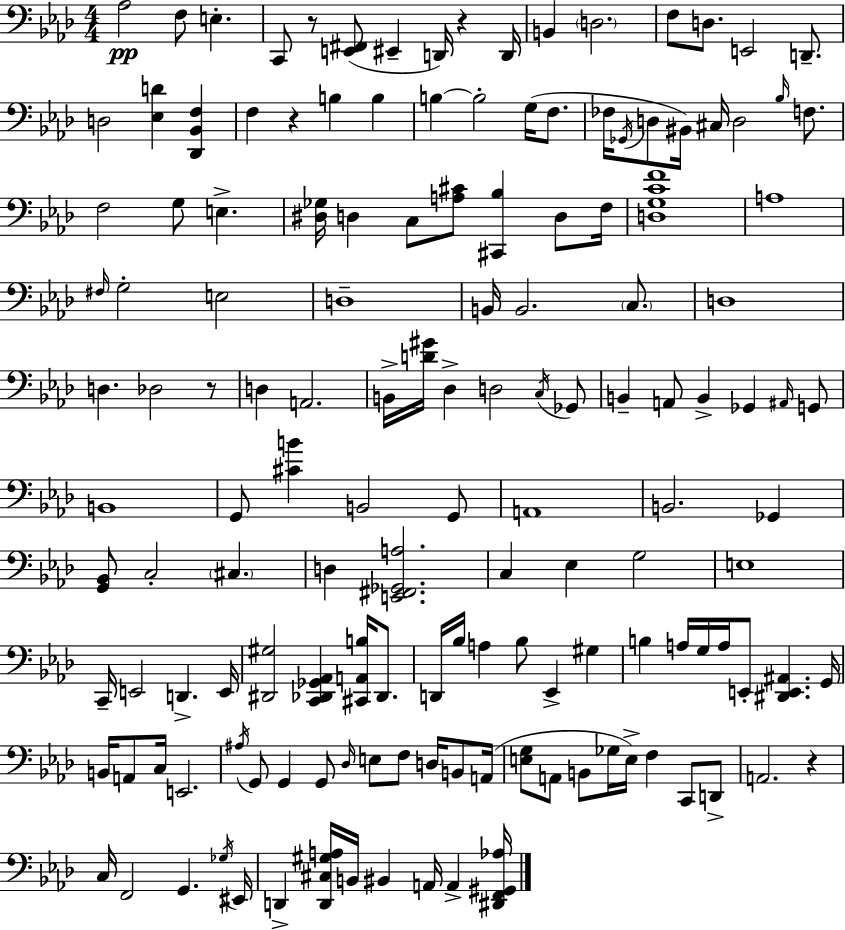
Ab3/h F3/e E3/q. C2/e R/e [E2,F#2]/e E#2/q D2/s R/q D2/s B2/q D3/h. F3/e D3/e. E2/h D2/e. D3/h [Eb3,D4]/q [Db2,Bb2,F3]/q F3/q R/q B3/q B3/q B3/q B3/h G3/s F3/e. Fb3/s {Gb2/s} D3/e B#2/s C#3/s D3/h {Bb3/s} F3/e. F3/h G3/e E3/q. [D#3,Gb3]/s D3/q C3/e [A3,C#4]/e [C#2,Bb3]/q D3/e F3/s [D3,G3,C4,F4]/w A3/w {F#3/s} G3/h E3/h D3/w B2/s B2/h. C3/e. D3/w D3/q. Db3/h R/e D3/q A2/h. B2/s [D4,G#4]/s Db3/q D3/h {C3/s} Gb2/e B2/q A2/e B2/q Gb2/q {A#2/s} G2/e B2/w G2/e [C#4,B4]/q B2/h G2/e A2/w B2/h. Gb2/q [G2,Bb2]/e C3/h C#3/q. D3/q [E2,F#2,Gb2,A3]/h. C3/q Eb3/q G3/h E3/w C2/s E2/h D2/q. E2/s [D#2,G#3]/h [C2,Db2,Gb2,Ab2]/q [C#2,A2,B3]/s Db2/e. D2/s Bb3/s A3/q Bb3/e Eb2/q G#3/q B3/q A3/s G3/s A3/s E2/e [D#2,E2,A#2]/q. G2/s B2/s A2/e C3/s E2/h. {A#3/s} G2/e G2/q G2/e {Db3/s} E3/e F3/e D3/s B2/e A2/s [E3,G3]/e A2/e B2/e Gb3/s E3/s F3/q C2/e D2/e A2/h. R/q C3/s F2/h G2/q. {Gb3/s} E#2/s D2/q [D2,C#3,G#3,A3]/s B2/s B#2/q A2/s A2/q [D#2,F2,G#2,Ab3]/s